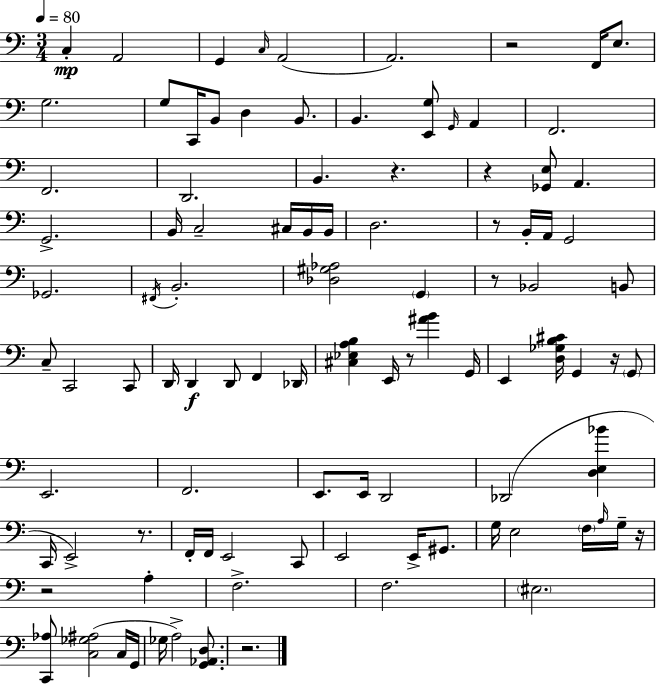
C3/q A2/h G2/q {C3/s} A2/h A2/h. R/h F2/s E3/e. G3/h. G3/e C2/s B2/e D3/q B2/e. B2/q. [E2,G3]/e {G2/s} A2/q F2/h. F2/h. D2/h. B2/q. R/q. R/q [Gb2,E3]/e A2/q. G2/h. B2/s C3/h C#3/s B2/s B2/s D3/h. R/e B2/s A2/s G2/h Gb2/h. {F#2/s} B2/h. [Db3,G#3,Ab3]/h G2/q R/e Bb2/h B2/e C3/e C2/h C2/e D2/s D2/q D2/e F2/q Db2/s [C#3,Eb3,A3,B3]/q E2/s R/e [A#4,B4]/q G2/s E2/q [D3,Gb3,B3,C#4]/s G2/q R/s G2/e E2/h. F2/h. E2/e. E2/s D2/h Db2/h [D3,E3,Bb4]/q C2/s E2/h R/e. F2/s F2/s E2/h C2/e E2/h E2/s G#2/e. G3/s E3/h F3/s {A3/s} G3/s R/s R/h A3/q F3/h. F3/h. E#3/h. [C2,Ab3]/e [C3,Gb3,A#3]/h C3/s G2/s Gb3/s A3/h [G2,Ab2,D3]/e. R/h.